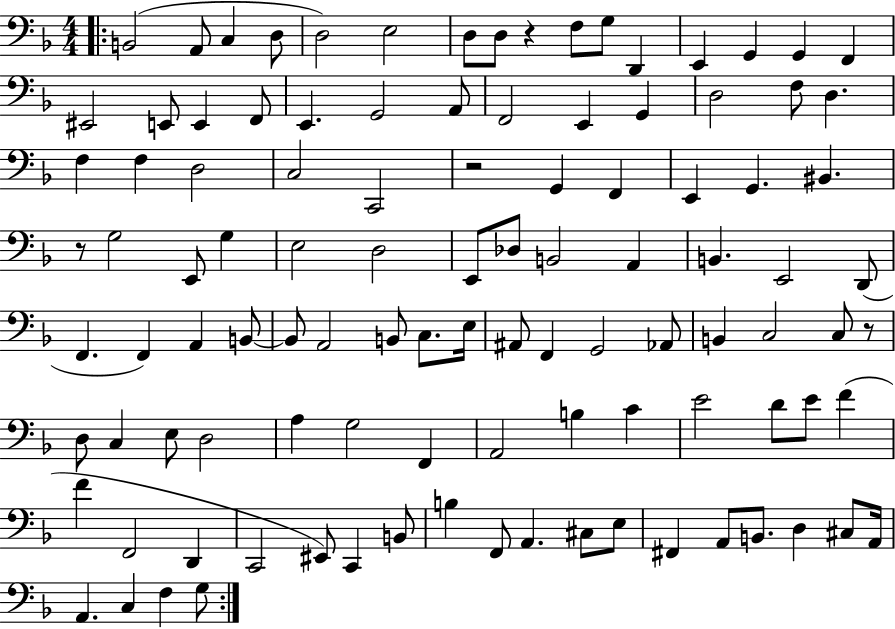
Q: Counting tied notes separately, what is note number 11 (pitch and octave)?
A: D2